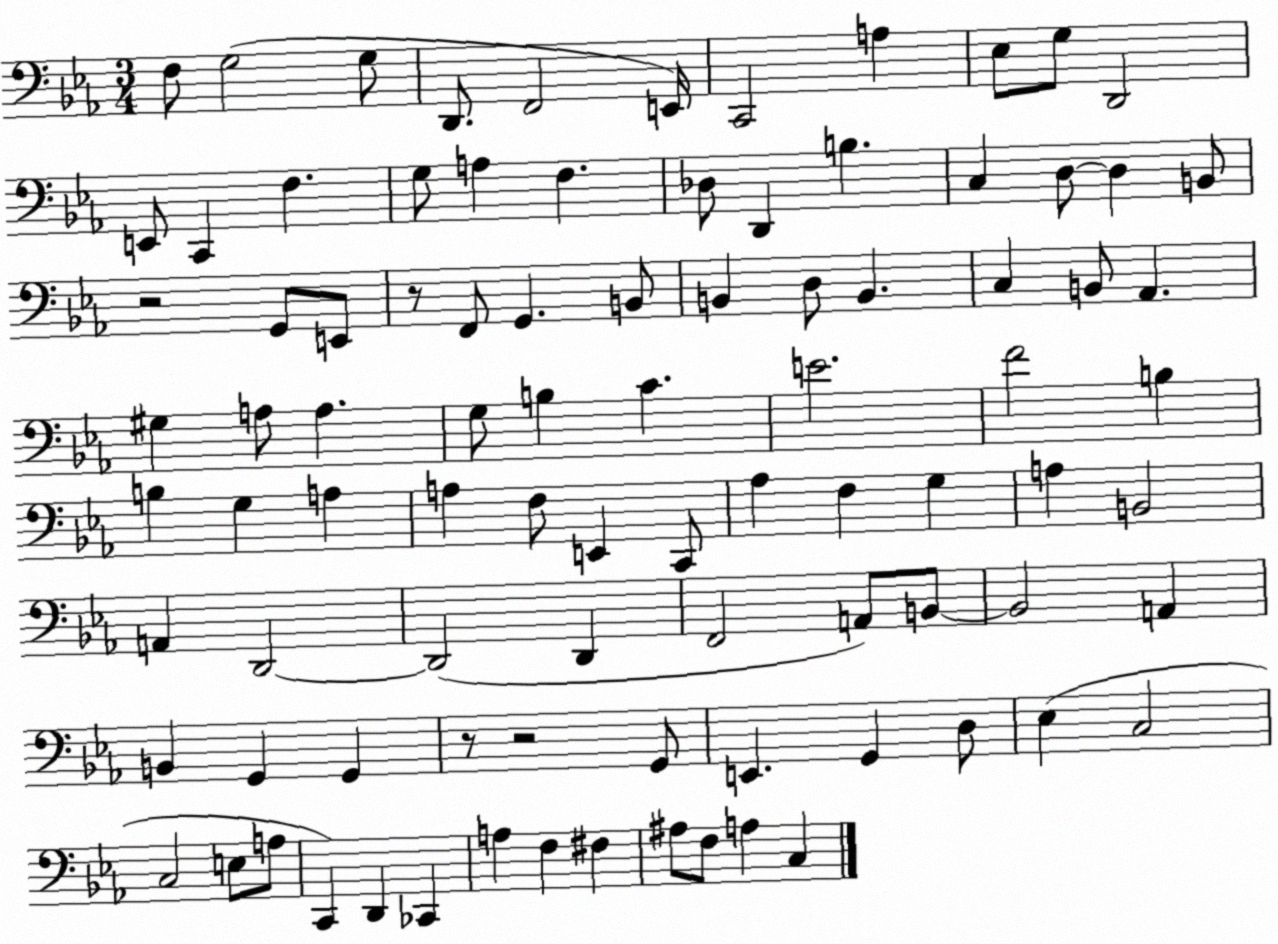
X:1
T:
M:3/4
L:1/8
K:Eb clef=bass
F, (G,4 G, | D,,3/2 F,,4 =E,,/2) | C,,4 =A,2 | E, G, D,,4 |
=E,, C,,2 F,3 | G, =A,2 F,3 | _D, =D,,2 =B,3 | C,2 D,- D,2 =B,, |
z4 G,, =E,, | z F,, G,,3 =B,, | =B,,2 D, =B,,3 | C,2 =B,, A,,3 |
^G,2 =A, =A,3 | G, =B,2 C3 | =E6 | F4 =B,2 |
=B,2 G,2 =A,2 | =A,2 F, =E,,2 C,, | A,2 F,2 G,2 | =A,2 =B,,4 |
=A,,2 D,,4- | (D,,4 D,,2 | F,,4 =A,,) =B,,- | =B,,4 =A,,2 |
=B,,2 G,,2 G,,2 | z z4 G,, | =E,,3 G,,2 D, | (E,2 C,4 |
C,4 =E, =A, | C,,2) D,,2 _C,,2 | =A,2 F,2 ^F,2 | ^A, F, =A,2 C,2 |]